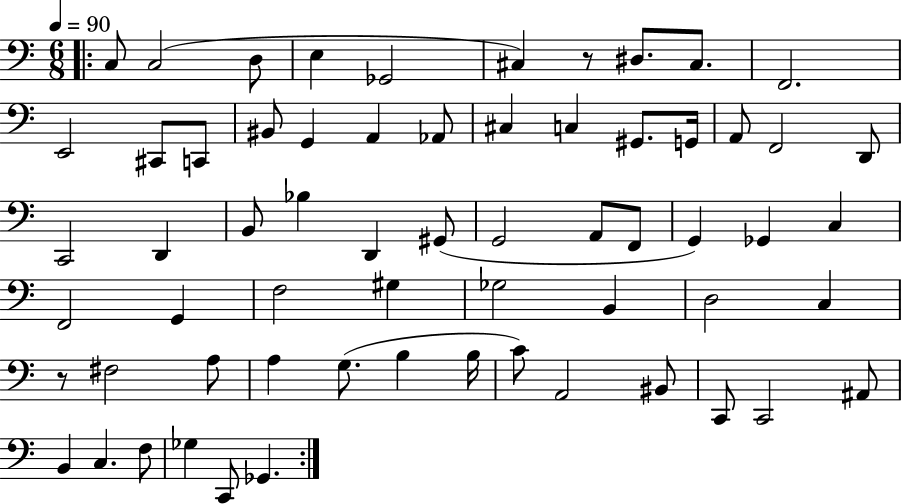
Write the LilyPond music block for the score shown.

{
  \clef bass
  \numericTimeSignature
  \time 6/8
  \key c \major
  \tempo 4 = 90
  \repeat volta 2 { \bar ".|:" c8 c2( d8 | e4 ges,2 | cis4) r8 dis8. cis8. | f,2. | \break e,2 cis,8 c,8 | bis,8 g,4 a,4 aes,8 | cis4 c4 gis,8. g,16 | a,8 f,2 d,8 | \break c,2 d,4 | b,8 bes4 d,4 gis,8( | g,2 a,8 f,8 | g,4) ges,4 c4 | \break f,2 g,4 | f2 gis4 | ges2 b,4 | d2 c4 | \break r8 fis2 a8 | a4 g8.( b4 b16 | c'8) a,2 bis,8 | c,8 c,2 ais,8 | \break b,4 c4. f8 | ges4 c,8 ges,4. | }
}